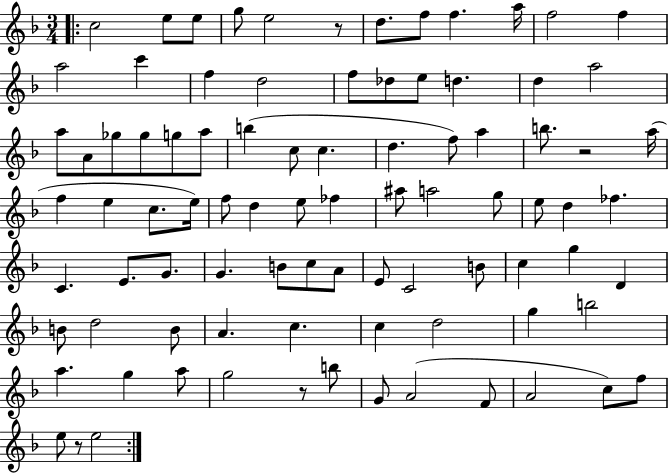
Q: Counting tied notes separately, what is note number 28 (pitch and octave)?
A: B5